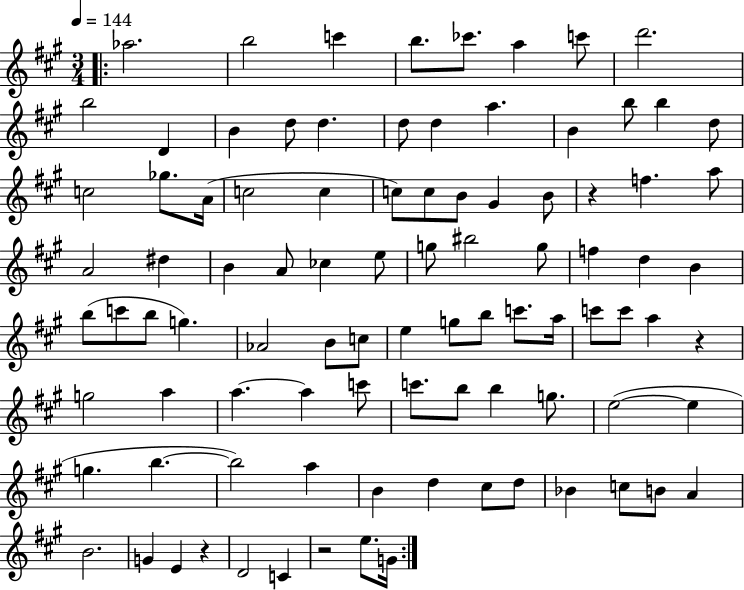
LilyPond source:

{
  \clef treble
  \numericTimeSignature
  \time 3/4
  \key a \major
  \tempo 4 = 144
  \repeat volta 2 { \bar ".|:" aes''2. | b''2 c'''4 | b''8. ces'''8. a''4 c'''8 | d'''2. | \break b''2 d'4 | b'4 d''8 d''4. | d''8 d''4 a''4. | b'4 b''8 b''4 d''8 | \break c''2 ges''8. a'16( | c''2 c''4 | c''8) c''8 b'8 gis'4 b'8 | r4 f''4. a''8 | \break a'2 dis''4 | b'4 a'8 ces''4 e''8 | g''8 bis''2 g''8 | f''4 d''4 b'4 | \break b''8( c'''8 b''8 g''4.) | aes'2 b'8 c''8 | e''4 g''8 b''8 c'''8. a''16 | c'''8 c'''8 a''4 r4 | \break g''2 a''4 | a''4.~ a''4 c'''8 | c'''8. b''8 b''4 g''8. | e''2~( e''4 | \break g''4. b''4.~ | b''2) a''4 | b'4 d''4 cis''8 d''8 | bes'4 c''8 b'8 a'4 | \break b'2. | g'4 e'4 r4 | d'2 c'4 | r2 e''8. g'16 | \break }
}